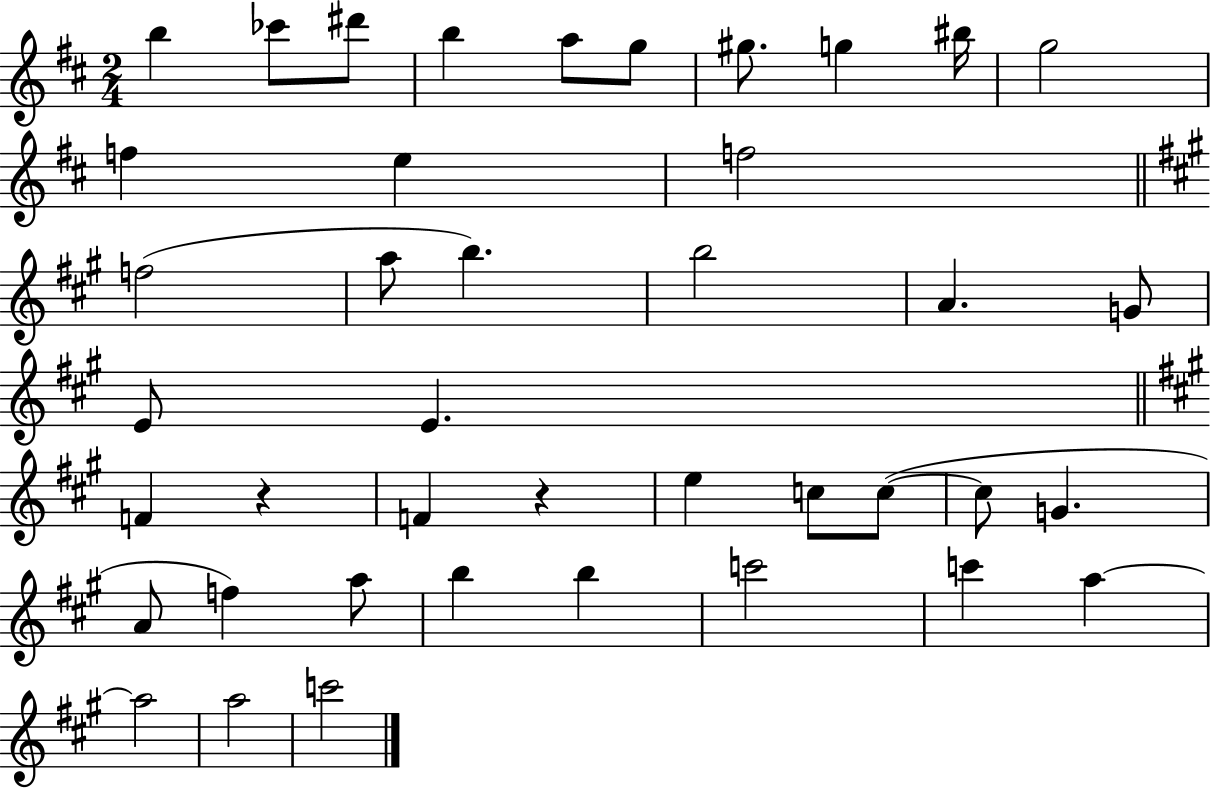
B5/q Cb6/e D#6/e B5/q A5/e G5/e G#5/e. G5/q B#5/s G5/h F5/q E5/q F5/h F5/h A5/e B5/q. B5/h A4/q. G4/e E4/e E4/q. F4/q R/q F4/q R/q E5/q C5/e C5/e C5/e G4/q. A4/e F5/q A5/e B5/q B5/q C6/h C6/q A5/q A5/h A5/h C6/h